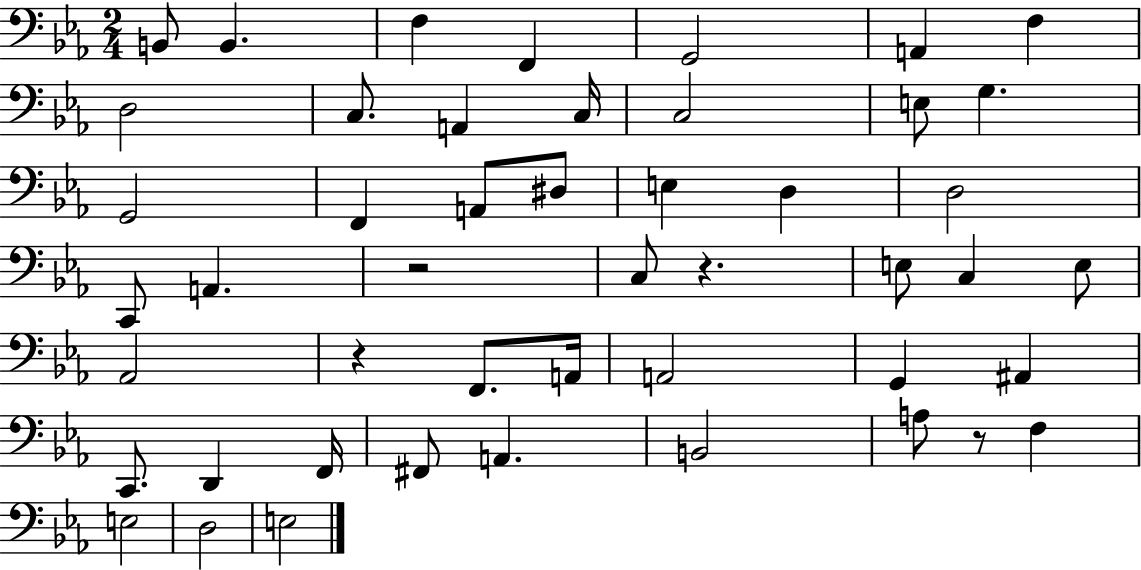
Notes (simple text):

B2/e B2/q. F3/q F2/q G2/h A2/q F3/q D3/h C3/e. A2/q C3/s C3/h E3/e G3/q. G2/h F2/q A2/e D#3/e E3/q D3/q D3/h C2/e A2/q. R/h C3/e R/q. E3/e C3/q E3/e Ab2/h R/q F2/e. A2/s A2/h G2/q A#2/q C2/e. D2/q F2/s F#2/e A2/q. B2/h A3/e R/e F3/q E3/h D3/h E3/h